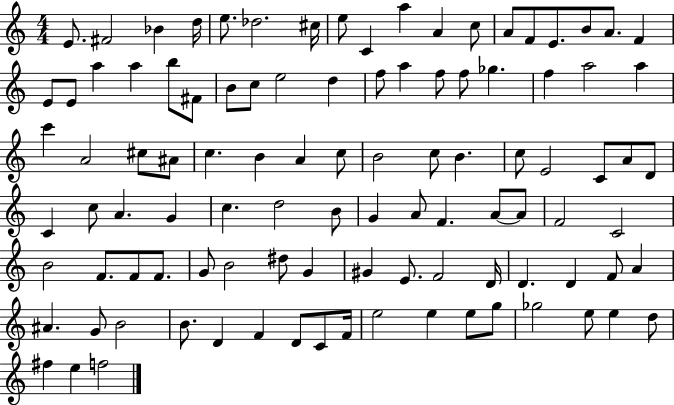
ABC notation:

X:1
T:
M:4/4
L:1/8
K:C
E3/2 ^F4 _B2 d/2 | e3/2 _d6 ^c/2 | e C2 a2 A2 c | A F E3/2 B A3/2 F2 |
E E a2 a2 b ^F | B c e4 d2 | f a2 f f _g3 | f2 a4 a2 |
c'2 A4 ^c ^A | c3 B2 A2 c | B4 c B3 | c E4 C A D |
C2 c A3 G2 | c3 d4 B | G2 A F3 A- A | F4 C4 |
B4 F3/2 F F3/2 | G B4 ^d G2 | ^G2 E3/2 F4 D/2 | D3 D2 F A2 |
^A3 G B4 | B3/2 D2 F2 D C F/2 | e4 e2 e g | _g4 e e2 d |
^f2 e2 =f4 |]